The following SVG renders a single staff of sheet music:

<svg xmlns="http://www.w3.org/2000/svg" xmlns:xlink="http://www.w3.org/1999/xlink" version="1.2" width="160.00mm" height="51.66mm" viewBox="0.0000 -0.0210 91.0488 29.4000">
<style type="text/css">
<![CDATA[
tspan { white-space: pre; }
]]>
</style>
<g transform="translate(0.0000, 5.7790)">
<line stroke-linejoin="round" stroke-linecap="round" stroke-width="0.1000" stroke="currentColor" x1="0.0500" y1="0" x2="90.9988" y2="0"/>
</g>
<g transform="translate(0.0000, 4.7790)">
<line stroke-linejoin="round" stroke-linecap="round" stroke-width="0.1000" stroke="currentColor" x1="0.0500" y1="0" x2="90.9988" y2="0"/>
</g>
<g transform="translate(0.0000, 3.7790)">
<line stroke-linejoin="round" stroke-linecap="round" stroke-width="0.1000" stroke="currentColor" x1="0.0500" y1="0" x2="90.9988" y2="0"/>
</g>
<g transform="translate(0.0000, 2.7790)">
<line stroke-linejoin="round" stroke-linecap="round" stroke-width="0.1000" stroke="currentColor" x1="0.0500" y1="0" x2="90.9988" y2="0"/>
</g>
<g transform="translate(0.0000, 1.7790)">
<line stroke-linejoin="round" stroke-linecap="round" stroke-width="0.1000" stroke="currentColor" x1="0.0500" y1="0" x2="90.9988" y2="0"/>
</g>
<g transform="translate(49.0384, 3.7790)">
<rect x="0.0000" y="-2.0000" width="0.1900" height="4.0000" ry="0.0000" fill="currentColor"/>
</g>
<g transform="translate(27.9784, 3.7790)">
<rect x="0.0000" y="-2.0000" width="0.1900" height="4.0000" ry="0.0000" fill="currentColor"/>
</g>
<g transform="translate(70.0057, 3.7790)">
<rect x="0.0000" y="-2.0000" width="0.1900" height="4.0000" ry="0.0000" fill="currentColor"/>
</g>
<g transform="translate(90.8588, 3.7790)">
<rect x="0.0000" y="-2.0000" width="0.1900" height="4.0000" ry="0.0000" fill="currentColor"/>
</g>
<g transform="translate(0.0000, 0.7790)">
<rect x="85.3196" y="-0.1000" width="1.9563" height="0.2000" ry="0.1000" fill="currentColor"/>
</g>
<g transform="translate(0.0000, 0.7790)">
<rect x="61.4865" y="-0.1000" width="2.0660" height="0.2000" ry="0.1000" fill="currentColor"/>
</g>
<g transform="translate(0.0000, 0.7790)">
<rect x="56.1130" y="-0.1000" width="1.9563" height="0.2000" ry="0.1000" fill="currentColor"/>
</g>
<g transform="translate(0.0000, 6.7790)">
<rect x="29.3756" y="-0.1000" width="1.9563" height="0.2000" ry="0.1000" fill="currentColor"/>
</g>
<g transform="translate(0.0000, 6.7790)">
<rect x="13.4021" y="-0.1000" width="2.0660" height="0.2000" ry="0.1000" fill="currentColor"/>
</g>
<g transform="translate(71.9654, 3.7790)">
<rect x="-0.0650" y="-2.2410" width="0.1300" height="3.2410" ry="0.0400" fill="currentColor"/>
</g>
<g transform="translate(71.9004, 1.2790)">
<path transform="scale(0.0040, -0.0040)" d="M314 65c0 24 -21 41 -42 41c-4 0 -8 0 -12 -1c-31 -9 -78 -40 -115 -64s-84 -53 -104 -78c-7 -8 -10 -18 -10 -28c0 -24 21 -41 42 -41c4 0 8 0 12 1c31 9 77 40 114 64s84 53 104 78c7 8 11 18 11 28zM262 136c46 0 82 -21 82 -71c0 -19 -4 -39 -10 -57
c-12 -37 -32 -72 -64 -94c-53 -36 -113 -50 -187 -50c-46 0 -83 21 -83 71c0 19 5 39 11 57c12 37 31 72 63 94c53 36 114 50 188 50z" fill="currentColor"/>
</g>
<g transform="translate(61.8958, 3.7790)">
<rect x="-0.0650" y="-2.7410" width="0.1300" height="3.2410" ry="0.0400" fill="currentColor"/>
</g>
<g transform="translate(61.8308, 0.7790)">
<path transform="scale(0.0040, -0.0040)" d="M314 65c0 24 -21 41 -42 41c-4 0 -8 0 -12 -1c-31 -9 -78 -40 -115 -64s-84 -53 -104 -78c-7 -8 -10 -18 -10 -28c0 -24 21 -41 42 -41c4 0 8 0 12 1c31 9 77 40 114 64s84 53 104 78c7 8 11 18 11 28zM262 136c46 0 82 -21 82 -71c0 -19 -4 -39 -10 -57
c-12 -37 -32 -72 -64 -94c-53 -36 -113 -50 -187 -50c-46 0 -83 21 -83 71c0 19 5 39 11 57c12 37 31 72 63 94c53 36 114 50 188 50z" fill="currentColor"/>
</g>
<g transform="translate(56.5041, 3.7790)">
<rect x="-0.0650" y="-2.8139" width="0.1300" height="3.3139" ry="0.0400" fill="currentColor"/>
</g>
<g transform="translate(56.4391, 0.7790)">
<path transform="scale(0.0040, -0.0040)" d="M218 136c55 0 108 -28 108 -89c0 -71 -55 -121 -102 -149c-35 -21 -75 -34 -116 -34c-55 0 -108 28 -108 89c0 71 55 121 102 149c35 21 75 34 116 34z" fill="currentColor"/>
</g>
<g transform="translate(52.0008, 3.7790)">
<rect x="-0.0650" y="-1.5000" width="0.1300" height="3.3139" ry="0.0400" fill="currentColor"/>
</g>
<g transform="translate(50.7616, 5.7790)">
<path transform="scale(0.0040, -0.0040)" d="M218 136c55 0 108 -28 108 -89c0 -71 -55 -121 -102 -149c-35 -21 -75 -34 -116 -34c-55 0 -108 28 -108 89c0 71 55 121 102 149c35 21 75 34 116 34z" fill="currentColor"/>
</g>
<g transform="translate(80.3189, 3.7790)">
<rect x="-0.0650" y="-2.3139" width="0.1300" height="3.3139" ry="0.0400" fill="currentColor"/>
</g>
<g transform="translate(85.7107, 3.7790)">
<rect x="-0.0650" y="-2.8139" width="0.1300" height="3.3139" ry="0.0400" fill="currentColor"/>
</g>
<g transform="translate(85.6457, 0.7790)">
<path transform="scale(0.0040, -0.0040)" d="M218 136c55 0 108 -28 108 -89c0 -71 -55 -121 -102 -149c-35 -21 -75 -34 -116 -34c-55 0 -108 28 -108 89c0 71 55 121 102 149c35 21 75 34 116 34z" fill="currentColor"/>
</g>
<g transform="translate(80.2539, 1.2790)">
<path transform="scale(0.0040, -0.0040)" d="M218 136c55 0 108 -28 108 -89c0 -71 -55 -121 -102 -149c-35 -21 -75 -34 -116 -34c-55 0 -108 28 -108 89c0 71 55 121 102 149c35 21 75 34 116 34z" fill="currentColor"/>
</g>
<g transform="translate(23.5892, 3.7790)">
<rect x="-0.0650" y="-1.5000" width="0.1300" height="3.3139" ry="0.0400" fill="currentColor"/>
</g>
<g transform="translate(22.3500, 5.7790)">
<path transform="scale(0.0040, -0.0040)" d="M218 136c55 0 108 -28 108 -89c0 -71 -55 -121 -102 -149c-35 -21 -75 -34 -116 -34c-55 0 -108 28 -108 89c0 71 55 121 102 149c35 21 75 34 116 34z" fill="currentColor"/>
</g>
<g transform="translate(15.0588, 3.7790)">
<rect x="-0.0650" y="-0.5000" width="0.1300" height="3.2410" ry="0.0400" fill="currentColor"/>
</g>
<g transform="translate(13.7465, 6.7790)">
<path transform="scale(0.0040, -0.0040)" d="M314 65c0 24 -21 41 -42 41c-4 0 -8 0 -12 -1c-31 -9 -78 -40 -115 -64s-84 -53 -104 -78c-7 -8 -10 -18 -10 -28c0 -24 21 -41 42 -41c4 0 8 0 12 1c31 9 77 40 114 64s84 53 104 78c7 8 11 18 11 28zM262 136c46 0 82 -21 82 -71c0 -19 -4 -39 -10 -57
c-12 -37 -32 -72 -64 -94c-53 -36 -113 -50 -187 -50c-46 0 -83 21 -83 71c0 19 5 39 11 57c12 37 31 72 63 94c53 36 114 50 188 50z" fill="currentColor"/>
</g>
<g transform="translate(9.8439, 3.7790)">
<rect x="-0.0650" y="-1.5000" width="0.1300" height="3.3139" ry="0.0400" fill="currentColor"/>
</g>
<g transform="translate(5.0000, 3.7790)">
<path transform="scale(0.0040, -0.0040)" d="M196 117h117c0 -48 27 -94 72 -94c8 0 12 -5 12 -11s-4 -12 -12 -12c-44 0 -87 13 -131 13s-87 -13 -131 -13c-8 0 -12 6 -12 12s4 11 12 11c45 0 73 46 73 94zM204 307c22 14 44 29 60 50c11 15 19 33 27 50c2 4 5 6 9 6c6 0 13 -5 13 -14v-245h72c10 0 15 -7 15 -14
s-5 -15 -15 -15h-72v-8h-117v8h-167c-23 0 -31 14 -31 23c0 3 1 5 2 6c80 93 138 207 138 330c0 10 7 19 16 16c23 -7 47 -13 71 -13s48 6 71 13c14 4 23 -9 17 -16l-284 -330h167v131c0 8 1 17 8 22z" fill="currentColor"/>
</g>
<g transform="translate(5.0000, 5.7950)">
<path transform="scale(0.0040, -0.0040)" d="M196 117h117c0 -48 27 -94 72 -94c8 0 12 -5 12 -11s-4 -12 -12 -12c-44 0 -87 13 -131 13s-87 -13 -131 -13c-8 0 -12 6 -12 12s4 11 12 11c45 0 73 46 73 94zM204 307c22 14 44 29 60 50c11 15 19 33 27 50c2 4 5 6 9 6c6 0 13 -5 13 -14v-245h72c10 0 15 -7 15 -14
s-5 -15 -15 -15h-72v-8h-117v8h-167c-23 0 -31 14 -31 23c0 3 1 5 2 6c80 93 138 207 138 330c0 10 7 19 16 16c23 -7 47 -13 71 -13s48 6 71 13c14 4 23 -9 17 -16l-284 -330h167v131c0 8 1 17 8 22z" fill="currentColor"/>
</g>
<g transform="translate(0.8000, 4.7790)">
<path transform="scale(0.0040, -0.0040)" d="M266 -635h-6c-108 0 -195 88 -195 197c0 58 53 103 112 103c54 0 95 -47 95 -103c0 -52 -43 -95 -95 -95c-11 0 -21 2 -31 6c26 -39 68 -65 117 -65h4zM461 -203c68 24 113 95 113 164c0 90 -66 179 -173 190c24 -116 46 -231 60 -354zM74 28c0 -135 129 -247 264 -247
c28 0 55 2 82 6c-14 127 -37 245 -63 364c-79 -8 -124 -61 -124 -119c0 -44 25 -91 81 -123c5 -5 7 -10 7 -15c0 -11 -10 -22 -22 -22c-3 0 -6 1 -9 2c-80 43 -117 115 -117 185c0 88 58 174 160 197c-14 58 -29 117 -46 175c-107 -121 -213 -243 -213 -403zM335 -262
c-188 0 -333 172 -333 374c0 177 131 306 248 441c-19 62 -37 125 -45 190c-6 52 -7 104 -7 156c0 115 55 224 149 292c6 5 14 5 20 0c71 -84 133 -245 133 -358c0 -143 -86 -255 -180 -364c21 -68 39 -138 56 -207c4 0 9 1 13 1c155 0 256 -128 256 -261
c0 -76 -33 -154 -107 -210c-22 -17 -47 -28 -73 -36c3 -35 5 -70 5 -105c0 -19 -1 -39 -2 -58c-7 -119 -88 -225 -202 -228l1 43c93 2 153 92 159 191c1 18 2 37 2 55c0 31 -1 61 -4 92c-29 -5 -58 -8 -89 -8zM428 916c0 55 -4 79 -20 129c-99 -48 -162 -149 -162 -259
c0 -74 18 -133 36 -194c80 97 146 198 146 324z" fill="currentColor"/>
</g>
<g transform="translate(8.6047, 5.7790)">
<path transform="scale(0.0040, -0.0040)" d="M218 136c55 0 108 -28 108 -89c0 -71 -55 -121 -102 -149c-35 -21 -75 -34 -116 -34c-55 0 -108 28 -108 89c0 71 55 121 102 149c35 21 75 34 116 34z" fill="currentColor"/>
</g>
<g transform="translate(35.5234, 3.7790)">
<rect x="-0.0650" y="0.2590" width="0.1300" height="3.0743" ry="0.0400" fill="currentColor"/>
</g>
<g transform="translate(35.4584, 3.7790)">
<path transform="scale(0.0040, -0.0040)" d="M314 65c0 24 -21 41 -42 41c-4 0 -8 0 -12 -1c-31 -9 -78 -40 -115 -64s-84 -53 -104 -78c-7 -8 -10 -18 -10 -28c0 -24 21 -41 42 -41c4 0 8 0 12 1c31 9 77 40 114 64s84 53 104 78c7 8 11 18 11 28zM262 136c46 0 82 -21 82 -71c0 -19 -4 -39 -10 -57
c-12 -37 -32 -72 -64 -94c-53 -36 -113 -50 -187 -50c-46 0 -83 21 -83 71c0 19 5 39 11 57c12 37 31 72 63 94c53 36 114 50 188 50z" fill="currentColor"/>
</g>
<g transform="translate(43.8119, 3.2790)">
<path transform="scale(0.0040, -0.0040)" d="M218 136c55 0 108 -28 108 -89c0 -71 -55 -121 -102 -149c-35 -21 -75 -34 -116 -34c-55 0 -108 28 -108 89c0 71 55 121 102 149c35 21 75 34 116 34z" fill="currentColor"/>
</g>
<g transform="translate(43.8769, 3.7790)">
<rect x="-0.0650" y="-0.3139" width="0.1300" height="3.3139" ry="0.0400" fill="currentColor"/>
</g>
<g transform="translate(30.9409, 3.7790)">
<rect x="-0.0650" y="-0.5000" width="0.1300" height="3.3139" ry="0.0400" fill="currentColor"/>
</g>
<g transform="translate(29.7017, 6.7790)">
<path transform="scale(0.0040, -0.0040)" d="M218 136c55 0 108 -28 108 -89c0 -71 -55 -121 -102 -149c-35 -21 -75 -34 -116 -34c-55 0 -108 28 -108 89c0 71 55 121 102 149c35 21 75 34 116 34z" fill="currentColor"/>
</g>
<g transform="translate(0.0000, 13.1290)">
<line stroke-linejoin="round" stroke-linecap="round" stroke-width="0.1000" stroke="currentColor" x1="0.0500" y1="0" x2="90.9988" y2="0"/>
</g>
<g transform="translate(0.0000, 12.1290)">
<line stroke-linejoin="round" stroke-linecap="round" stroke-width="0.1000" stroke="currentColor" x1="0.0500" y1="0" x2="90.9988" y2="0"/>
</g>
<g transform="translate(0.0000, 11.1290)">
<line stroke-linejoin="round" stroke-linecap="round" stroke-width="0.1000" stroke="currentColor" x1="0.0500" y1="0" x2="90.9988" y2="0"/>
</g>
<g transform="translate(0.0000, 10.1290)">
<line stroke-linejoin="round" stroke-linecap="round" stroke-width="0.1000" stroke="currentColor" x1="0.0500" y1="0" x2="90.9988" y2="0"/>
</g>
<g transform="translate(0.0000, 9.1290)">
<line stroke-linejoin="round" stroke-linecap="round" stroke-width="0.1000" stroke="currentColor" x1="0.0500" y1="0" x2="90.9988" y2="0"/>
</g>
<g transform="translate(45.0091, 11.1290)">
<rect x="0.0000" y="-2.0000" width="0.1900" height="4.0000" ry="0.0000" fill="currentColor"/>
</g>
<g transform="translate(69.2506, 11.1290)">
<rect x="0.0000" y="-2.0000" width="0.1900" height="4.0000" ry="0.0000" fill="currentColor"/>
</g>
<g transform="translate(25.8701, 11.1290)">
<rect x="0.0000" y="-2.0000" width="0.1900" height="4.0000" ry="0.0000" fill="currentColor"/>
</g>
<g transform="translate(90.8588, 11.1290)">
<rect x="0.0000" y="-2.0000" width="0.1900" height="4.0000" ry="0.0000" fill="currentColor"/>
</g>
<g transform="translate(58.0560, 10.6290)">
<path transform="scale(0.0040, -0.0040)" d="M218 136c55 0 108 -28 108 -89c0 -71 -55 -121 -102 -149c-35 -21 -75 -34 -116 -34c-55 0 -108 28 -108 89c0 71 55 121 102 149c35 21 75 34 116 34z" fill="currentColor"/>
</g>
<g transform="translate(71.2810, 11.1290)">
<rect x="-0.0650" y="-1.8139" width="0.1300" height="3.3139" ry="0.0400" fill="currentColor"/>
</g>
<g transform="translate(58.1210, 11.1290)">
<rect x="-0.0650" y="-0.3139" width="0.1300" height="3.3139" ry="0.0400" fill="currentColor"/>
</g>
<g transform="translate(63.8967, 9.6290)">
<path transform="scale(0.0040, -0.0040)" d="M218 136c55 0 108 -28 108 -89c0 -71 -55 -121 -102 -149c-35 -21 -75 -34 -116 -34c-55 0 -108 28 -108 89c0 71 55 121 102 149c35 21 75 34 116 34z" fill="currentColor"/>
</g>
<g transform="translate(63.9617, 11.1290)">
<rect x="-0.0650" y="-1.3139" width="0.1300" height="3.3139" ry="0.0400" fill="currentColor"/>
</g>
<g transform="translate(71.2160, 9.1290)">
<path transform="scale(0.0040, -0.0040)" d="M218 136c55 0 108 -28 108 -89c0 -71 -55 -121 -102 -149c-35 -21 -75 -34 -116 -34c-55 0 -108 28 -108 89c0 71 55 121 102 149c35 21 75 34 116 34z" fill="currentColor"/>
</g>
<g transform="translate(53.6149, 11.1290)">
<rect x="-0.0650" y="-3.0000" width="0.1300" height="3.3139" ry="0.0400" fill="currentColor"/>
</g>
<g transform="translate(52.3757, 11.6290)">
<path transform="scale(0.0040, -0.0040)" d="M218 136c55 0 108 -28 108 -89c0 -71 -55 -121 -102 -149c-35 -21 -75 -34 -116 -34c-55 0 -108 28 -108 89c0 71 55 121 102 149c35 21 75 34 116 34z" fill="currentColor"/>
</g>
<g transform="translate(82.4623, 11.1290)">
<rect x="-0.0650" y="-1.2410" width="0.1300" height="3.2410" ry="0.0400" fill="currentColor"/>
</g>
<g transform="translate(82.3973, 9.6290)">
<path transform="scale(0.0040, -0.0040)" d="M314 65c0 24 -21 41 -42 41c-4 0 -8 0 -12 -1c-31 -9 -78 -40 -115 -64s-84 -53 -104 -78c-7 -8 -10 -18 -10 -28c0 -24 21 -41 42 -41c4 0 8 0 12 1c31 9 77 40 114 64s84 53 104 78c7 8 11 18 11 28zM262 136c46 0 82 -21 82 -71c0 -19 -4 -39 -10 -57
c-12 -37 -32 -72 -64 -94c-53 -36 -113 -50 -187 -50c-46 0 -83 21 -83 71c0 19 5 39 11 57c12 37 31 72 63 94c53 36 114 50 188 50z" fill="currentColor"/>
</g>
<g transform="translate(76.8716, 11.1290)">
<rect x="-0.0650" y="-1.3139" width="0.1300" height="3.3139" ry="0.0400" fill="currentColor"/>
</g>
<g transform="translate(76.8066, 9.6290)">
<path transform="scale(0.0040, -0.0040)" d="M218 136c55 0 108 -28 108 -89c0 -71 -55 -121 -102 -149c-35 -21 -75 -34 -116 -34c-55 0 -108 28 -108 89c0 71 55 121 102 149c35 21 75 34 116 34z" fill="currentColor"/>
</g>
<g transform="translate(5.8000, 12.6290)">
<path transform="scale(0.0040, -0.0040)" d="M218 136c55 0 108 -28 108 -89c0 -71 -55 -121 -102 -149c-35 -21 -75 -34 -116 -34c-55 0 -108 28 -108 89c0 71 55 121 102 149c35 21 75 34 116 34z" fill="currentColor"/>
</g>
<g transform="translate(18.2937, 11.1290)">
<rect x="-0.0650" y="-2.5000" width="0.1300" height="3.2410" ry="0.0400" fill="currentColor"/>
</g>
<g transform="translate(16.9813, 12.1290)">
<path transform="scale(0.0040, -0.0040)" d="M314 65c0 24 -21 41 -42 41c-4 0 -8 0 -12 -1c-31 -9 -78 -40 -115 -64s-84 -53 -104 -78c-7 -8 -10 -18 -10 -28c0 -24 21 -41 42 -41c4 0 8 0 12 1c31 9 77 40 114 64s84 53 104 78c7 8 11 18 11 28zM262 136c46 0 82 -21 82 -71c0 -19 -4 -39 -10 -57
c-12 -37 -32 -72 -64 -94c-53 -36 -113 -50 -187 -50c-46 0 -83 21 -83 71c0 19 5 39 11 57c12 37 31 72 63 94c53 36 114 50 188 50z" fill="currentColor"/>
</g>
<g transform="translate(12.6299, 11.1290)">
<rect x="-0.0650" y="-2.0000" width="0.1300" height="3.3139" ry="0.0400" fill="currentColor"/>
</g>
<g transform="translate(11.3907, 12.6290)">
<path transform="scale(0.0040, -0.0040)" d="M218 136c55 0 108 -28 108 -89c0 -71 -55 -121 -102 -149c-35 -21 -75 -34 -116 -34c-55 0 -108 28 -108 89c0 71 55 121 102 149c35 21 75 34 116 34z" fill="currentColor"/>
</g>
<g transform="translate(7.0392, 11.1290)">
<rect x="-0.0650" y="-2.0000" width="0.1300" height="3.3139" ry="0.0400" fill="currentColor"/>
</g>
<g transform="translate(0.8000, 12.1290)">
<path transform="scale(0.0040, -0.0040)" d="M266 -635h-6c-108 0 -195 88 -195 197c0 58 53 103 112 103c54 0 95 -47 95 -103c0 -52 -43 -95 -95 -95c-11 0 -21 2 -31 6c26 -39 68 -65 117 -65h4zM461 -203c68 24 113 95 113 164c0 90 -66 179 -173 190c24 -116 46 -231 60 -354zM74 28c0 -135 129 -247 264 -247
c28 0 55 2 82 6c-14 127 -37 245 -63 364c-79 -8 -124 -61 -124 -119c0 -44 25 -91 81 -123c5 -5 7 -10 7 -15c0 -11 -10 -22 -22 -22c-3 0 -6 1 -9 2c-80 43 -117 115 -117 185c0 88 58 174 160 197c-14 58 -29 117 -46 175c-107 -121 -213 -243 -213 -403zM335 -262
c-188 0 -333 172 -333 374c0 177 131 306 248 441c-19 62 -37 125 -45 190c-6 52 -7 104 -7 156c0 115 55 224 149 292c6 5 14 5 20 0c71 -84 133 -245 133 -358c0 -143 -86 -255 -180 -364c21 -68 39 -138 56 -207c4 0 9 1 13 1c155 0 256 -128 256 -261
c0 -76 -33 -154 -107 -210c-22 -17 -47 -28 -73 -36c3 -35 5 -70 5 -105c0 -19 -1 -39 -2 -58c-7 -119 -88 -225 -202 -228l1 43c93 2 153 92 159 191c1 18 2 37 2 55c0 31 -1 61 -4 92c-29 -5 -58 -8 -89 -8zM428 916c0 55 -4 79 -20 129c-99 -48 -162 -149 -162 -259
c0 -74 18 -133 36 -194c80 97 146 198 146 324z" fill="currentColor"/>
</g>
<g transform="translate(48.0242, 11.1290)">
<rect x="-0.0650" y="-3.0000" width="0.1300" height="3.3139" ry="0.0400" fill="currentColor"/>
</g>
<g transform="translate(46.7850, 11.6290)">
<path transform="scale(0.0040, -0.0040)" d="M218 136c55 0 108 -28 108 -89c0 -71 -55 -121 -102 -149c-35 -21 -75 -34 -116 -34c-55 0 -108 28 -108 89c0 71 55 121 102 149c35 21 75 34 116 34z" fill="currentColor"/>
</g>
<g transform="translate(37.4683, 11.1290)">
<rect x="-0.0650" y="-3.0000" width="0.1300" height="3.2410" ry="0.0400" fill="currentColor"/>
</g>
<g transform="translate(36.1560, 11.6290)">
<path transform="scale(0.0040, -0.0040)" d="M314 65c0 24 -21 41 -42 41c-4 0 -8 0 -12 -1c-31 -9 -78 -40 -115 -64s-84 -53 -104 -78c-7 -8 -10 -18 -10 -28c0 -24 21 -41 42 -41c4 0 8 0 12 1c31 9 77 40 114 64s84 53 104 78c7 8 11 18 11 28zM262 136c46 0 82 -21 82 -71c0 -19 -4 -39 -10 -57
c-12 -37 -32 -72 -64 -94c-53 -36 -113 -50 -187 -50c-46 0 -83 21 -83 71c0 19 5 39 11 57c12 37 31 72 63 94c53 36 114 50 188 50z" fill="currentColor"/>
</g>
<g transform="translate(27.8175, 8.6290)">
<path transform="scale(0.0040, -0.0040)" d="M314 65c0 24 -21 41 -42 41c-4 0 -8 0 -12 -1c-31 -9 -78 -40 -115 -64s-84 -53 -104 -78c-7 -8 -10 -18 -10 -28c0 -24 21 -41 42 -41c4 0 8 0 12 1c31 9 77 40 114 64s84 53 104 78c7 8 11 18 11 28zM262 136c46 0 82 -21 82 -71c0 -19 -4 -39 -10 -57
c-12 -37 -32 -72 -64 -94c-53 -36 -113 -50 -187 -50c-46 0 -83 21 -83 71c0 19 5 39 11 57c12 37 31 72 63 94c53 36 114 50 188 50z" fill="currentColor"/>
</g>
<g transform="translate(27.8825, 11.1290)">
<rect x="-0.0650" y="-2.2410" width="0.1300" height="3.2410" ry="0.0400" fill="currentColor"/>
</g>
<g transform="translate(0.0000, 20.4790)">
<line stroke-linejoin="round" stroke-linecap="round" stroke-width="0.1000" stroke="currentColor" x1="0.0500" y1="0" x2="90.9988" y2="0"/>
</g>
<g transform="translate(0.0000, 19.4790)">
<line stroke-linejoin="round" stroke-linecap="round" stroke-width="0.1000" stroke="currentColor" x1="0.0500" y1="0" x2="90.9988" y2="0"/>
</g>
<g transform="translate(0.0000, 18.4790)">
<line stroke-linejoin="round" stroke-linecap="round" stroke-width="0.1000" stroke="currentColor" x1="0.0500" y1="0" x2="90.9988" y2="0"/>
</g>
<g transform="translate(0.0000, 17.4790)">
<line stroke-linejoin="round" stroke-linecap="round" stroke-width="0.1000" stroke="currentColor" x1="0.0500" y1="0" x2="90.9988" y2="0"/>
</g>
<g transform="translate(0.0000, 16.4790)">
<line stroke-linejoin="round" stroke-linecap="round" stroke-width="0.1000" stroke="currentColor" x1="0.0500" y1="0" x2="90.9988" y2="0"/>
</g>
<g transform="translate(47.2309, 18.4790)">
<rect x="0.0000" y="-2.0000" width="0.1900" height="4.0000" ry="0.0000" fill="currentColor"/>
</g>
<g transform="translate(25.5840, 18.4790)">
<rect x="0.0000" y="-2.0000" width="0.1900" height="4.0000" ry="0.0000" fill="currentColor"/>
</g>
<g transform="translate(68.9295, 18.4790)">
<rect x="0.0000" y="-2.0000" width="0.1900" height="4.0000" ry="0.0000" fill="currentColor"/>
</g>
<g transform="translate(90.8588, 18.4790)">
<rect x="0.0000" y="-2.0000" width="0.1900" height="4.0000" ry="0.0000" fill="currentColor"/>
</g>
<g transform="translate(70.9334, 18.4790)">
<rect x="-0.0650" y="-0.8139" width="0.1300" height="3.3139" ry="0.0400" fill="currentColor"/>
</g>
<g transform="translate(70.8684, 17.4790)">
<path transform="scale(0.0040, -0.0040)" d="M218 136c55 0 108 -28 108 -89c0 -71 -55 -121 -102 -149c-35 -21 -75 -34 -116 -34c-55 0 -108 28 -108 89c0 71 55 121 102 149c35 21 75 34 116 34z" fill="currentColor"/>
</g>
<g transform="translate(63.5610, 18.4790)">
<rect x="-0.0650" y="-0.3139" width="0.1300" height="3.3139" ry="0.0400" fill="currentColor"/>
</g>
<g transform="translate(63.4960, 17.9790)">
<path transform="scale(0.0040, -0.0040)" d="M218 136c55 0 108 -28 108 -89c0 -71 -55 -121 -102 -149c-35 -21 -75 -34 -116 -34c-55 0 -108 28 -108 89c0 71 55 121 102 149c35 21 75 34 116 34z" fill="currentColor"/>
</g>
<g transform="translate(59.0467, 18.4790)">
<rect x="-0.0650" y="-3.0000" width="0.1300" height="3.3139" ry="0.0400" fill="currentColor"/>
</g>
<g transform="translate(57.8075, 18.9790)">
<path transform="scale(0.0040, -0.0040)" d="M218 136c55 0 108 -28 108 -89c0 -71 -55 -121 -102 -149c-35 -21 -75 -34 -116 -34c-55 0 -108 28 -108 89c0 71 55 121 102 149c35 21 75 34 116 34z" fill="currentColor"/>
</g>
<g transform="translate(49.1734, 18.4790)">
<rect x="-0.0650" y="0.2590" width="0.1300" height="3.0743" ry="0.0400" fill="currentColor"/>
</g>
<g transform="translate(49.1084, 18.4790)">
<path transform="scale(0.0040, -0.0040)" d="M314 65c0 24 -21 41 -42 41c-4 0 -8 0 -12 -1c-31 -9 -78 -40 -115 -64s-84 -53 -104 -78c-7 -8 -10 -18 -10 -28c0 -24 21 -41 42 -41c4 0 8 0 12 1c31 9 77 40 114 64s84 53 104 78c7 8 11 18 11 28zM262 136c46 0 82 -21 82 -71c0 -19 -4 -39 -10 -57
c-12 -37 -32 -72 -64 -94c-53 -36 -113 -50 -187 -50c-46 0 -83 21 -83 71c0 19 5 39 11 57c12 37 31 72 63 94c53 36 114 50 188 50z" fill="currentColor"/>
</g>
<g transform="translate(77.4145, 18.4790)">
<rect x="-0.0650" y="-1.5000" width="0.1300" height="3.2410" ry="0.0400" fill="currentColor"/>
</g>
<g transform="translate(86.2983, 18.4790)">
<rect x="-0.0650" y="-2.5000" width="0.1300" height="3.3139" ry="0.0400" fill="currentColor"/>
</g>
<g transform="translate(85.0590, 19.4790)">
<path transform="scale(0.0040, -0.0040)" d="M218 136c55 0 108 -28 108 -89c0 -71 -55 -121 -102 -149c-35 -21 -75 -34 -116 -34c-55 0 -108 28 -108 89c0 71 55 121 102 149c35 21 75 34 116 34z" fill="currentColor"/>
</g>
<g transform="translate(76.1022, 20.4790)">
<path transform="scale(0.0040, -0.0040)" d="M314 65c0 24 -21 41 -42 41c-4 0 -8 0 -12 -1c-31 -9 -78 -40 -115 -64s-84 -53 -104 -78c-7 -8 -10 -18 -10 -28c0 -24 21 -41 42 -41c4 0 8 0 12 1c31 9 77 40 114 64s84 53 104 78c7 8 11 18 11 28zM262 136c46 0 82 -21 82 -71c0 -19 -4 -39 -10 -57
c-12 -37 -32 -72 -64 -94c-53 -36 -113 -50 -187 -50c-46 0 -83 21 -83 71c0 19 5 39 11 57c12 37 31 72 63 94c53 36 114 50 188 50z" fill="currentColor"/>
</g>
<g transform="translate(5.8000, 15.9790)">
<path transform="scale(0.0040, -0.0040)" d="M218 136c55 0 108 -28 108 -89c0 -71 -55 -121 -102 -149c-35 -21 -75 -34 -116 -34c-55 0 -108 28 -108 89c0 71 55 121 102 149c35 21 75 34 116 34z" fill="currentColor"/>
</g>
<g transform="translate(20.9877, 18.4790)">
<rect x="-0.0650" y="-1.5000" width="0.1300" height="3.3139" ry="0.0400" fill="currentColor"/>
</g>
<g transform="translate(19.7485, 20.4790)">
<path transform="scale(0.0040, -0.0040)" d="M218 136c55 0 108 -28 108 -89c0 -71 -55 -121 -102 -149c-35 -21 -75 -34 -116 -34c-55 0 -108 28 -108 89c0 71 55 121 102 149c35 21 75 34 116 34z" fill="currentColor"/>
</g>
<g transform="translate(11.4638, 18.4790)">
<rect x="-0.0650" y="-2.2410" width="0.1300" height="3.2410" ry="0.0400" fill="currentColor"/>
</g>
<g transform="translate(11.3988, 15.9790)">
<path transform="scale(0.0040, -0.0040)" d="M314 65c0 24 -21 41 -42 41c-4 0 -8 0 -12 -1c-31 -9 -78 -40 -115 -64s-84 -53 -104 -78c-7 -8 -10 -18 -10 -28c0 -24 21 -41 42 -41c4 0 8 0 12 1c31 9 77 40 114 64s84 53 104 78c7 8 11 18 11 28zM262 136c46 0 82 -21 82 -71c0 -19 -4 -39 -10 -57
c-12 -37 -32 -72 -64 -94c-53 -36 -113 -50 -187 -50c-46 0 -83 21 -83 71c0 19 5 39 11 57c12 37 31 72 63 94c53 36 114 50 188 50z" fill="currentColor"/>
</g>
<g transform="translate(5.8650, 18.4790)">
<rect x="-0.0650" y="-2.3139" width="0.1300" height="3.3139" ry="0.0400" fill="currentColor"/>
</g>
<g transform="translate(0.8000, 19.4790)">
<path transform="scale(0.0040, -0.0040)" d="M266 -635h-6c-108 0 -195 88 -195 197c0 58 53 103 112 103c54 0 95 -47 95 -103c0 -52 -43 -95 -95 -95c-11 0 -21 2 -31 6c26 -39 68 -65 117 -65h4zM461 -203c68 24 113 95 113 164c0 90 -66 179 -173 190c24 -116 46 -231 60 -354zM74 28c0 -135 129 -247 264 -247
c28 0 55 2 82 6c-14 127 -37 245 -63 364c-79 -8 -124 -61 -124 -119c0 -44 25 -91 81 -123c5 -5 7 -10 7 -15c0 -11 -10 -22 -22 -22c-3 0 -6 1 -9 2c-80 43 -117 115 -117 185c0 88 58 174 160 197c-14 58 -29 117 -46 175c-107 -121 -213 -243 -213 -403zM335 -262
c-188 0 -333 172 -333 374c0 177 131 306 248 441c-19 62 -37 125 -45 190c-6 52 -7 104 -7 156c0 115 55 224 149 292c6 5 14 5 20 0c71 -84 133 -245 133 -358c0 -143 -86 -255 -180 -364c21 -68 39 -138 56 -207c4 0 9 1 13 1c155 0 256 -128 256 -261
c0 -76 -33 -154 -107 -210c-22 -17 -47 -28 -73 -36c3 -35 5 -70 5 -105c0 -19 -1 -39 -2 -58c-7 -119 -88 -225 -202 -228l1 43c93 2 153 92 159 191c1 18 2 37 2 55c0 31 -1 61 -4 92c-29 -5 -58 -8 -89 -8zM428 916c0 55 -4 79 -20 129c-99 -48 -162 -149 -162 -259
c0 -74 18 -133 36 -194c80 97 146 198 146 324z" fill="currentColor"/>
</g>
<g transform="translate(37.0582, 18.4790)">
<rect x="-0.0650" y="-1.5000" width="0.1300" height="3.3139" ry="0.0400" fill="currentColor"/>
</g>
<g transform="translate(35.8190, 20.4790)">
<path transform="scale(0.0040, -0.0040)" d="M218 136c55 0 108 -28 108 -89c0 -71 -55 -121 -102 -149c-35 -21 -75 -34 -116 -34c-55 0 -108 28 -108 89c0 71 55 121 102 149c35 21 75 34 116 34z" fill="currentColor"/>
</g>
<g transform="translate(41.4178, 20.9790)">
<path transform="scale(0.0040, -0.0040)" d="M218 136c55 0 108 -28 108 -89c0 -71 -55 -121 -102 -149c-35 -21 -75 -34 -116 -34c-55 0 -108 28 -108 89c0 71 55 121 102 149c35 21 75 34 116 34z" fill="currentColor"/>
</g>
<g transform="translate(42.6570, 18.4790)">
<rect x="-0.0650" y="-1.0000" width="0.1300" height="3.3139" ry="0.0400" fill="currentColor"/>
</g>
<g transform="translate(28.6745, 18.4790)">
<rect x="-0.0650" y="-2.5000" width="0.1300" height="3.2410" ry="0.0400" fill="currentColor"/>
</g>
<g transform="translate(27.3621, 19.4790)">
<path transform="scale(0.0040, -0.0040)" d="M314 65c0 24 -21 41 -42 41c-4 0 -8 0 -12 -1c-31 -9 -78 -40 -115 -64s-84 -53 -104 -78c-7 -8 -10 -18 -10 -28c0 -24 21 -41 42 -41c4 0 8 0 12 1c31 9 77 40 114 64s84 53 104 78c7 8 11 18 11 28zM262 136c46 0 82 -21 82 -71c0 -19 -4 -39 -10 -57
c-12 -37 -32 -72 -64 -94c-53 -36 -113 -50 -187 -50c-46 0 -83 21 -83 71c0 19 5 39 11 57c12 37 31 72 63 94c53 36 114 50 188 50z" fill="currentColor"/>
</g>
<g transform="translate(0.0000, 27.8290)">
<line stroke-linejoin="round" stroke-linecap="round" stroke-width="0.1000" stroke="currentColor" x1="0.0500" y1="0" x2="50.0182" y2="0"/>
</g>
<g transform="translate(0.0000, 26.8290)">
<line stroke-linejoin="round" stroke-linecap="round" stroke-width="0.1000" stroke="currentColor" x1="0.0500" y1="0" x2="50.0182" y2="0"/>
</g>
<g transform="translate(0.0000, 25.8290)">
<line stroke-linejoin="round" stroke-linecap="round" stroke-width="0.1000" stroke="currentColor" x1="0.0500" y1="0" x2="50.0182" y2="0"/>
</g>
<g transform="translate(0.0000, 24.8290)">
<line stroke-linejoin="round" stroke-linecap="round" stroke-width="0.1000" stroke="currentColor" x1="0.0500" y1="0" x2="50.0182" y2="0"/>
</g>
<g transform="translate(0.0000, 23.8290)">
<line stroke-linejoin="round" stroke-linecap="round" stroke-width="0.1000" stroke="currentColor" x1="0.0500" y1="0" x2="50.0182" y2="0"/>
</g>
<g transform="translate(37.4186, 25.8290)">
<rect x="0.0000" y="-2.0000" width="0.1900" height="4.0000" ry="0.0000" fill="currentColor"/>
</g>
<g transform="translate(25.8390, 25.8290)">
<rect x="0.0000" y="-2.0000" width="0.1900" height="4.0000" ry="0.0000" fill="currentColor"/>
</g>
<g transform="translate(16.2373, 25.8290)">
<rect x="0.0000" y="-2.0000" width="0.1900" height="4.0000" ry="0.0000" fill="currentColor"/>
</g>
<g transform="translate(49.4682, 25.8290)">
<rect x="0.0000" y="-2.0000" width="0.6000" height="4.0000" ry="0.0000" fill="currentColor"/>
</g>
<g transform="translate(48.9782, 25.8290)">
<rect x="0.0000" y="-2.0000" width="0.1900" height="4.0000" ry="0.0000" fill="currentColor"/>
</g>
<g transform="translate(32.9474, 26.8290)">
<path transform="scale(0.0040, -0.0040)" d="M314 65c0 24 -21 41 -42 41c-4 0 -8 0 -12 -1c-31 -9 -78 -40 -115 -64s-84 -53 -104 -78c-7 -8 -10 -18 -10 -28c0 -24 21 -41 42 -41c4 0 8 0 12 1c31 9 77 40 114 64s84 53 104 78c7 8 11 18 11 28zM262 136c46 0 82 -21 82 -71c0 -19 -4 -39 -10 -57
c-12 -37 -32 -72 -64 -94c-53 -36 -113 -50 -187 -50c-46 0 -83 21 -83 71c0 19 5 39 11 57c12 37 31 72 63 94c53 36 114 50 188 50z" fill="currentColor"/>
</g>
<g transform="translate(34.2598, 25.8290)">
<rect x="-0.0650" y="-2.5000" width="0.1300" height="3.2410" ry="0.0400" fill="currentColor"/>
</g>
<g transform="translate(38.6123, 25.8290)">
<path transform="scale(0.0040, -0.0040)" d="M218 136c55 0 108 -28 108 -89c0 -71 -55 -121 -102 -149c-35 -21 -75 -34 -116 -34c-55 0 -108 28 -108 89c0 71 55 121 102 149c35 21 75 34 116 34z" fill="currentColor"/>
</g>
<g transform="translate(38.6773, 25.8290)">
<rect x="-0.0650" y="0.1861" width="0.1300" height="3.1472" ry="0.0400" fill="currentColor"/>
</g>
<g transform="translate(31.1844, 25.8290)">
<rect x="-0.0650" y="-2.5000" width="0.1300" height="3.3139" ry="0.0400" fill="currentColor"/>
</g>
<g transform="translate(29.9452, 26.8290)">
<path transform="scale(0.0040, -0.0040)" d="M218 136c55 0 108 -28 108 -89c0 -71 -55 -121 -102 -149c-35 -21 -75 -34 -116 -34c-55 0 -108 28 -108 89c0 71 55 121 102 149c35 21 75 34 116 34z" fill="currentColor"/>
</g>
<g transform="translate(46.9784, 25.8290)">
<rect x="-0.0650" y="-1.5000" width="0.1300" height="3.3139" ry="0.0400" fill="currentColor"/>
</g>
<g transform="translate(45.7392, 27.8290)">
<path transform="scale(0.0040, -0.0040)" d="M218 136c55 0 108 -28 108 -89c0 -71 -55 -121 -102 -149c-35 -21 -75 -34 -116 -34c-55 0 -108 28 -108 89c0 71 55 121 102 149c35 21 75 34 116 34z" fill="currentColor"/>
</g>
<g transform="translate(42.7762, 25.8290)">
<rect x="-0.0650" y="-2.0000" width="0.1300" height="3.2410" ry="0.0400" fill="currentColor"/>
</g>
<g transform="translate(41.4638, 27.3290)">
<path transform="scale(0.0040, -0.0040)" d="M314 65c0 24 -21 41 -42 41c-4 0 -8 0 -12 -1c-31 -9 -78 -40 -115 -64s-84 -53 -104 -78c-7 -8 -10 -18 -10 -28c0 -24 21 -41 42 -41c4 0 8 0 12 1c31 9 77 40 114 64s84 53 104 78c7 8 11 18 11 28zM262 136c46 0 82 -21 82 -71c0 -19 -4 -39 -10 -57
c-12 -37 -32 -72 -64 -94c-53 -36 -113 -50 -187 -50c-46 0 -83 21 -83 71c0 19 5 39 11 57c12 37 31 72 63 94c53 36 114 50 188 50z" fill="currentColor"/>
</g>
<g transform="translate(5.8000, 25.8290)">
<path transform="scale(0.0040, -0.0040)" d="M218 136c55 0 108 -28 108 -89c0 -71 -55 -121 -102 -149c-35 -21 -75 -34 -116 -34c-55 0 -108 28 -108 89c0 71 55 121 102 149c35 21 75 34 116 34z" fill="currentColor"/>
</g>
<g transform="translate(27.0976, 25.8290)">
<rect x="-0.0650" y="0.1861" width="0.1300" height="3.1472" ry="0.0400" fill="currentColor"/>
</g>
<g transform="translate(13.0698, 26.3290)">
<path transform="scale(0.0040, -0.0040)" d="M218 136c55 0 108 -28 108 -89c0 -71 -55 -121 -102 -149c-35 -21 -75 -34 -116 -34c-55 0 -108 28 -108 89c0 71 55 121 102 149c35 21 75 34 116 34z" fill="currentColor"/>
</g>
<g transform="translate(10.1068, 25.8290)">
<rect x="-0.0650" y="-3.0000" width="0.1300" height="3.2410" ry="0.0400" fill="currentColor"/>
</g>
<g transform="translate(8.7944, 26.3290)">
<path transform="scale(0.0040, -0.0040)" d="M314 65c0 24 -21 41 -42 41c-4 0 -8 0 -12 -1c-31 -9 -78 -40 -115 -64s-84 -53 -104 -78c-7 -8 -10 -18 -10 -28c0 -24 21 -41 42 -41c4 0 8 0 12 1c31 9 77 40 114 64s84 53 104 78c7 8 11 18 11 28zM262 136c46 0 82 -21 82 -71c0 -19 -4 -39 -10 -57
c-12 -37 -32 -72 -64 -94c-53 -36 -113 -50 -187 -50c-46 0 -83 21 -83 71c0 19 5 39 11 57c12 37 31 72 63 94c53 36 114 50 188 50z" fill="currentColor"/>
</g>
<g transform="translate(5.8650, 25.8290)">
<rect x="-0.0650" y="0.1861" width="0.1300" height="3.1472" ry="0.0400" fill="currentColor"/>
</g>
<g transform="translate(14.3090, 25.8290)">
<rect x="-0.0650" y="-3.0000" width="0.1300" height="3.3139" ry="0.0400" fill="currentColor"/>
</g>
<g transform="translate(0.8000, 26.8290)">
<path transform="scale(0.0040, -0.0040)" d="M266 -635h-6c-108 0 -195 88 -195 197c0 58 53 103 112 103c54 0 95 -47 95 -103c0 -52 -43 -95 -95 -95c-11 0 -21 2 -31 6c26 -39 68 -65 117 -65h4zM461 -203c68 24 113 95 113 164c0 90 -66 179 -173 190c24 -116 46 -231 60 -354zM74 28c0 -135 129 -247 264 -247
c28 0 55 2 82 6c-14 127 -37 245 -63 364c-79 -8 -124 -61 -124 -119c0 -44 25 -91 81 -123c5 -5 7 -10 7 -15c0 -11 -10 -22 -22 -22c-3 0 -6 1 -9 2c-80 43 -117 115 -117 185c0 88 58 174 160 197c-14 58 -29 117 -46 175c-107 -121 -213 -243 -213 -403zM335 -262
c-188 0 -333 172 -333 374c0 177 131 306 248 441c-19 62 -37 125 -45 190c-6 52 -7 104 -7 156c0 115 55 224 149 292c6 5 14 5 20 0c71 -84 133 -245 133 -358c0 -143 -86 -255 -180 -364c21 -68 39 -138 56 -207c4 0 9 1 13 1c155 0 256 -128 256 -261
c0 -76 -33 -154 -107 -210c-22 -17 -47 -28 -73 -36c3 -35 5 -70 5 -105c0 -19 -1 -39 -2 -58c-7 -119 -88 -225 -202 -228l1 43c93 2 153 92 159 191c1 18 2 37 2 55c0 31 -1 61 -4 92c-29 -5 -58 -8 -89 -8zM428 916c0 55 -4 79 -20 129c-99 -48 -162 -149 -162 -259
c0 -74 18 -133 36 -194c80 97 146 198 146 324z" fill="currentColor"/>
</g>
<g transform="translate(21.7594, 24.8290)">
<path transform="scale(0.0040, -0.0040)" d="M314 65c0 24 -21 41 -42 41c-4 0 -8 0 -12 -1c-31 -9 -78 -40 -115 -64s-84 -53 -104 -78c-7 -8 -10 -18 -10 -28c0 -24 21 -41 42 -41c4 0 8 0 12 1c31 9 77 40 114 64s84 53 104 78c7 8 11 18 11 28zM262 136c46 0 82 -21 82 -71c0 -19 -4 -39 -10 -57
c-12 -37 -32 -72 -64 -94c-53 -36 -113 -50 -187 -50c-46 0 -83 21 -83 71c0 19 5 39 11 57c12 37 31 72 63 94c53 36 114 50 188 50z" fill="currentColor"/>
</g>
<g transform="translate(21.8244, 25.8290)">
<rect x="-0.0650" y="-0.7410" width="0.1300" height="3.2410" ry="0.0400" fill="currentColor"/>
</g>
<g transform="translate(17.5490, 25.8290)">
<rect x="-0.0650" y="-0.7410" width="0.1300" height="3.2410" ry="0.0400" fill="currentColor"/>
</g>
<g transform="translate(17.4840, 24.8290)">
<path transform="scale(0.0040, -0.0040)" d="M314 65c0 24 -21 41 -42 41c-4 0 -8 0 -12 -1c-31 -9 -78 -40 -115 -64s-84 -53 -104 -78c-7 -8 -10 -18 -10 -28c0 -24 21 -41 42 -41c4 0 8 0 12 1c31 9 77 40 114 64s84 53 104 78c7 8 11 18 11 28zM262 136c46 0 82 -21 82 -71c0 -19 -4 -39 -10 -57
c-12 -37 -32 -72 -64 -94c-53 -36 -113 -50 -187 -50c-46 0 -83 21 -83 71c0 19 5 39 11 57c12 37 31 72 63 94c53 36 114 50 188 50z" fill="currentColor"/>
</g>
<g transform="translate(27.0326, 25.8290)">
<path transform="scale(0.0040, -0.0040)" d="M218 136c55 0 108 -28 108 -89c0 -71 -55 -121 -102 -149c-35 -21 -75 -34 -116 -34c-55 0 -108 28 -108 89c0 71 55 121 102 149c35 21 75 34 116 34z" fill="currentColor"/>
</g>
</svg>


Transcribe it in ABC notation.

X:1
T:
M:4/4
L:1/8
K:C
E2 C4 E2 | C2 B4 c2 | E2 a2 a4 | g4 g2 a2 |
F2 F2 G4 | g4 A4 | A2 A2 c2 e2 | f2 e2 e4 |
g2 g4 E2 | G4 E2 D2 | B4 A2 c2 | d2 E4 G2 |
B2 A4 A2 | d4 d4 | B2 G2 G4 | B2 F4 E2 |]